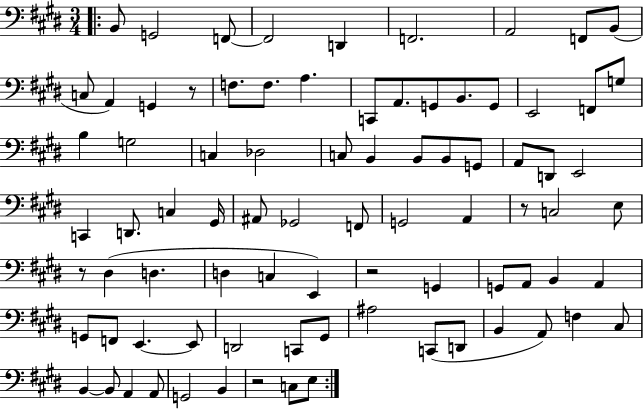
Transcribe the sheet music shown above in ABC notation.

X:1
T:
M:3/4
L:1/8
K:E clef=bass
|: B,, =G,,4 =F,,- | =F,,4 =D,,2 | =F,,6 | A,,4 =F,, (B,, |
=C, A,,2) =G,,2 z | =F,3/2 =F,3/2 A,3 | =C,, A,,3/2 =G,, B,,3/2 =G,, | E,,4 =F,, =G, |
B,2 =G,4 | =C,2 _D,4 | =C, B,,2 B,, B,, =G,, | A,, =D,, E,,4 |
=C,,2 =D,,3/2 =C,2 G,,/2 | ^A,, _G,,4 =F,, | =G,,4 A,,2 | z =C,4 E, |
z (D,2 =D,3 | =D,2 =C,2 E,,2) | z4 =G,,2 | =G,, A,, B,,2 A,,2 |
=G,, =F,, E,,3- E,, | =D,,4 =C,, G,, | ^A,4 (=C,, =D,, | B,,2 A,,) =F,2 C, |
B,,2- B,, A,,2 A,, | =G,,4 B,,2 | z4 =C, E, :|